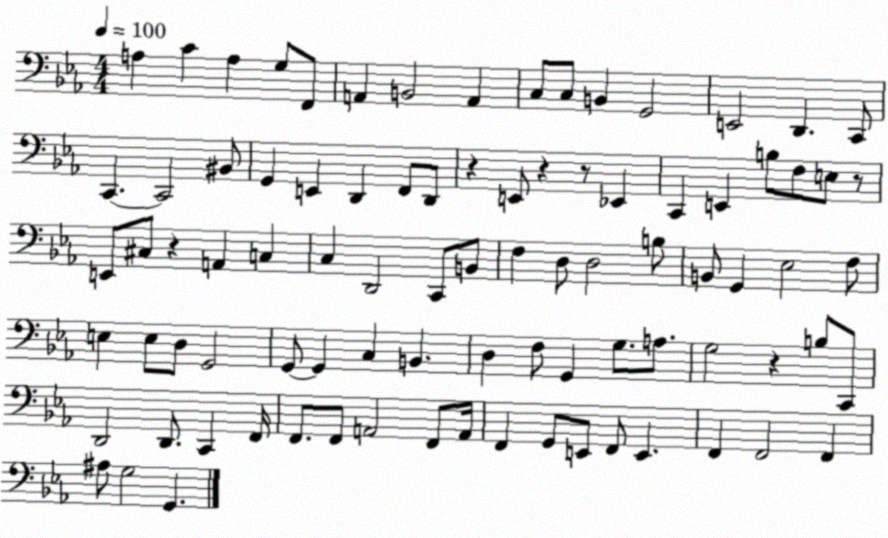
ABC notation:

X:1
T:
M:4/4
L:1/8
Q:1/4=100
K:Eb clef=bass
=A,2 C2 =A,2 G, F,, | =A,,2 =B,,4 =A,,2 | C, C, =B,,2 G,,4 | =E,,4 D,,3 C,, |
C,,3- C,,4 ^B,, | G,,2 =E,,2 D,,2 F,, D,, | z2 =E,, z2 z _E,,2 | C,,2 =E,,2 =B, F, =E, z |
=E,, ^C, z2 =A,,2 =C,2 | C,2 D,,4 C,, =B,, | F,2 D, D,4 =B, | =B,, G,,2 E,4 F, |
=E,2 =E, D, G,,4 | G,,- G,,2 C,2 =B,,3 | D,2 F, G,,2 G,3/2 =A,3/2 | G,4 z2 =B, C,, |
D,,4 D,,3/2 C,,2 F,,/2 | F,,3/2 F,, =A,,4 F,, =A,,/2 | F,,2 G,, =E,, F,, =E,,3 | F,,2 F,,4 F,,2 |
^A, G,4 G,,3 |]